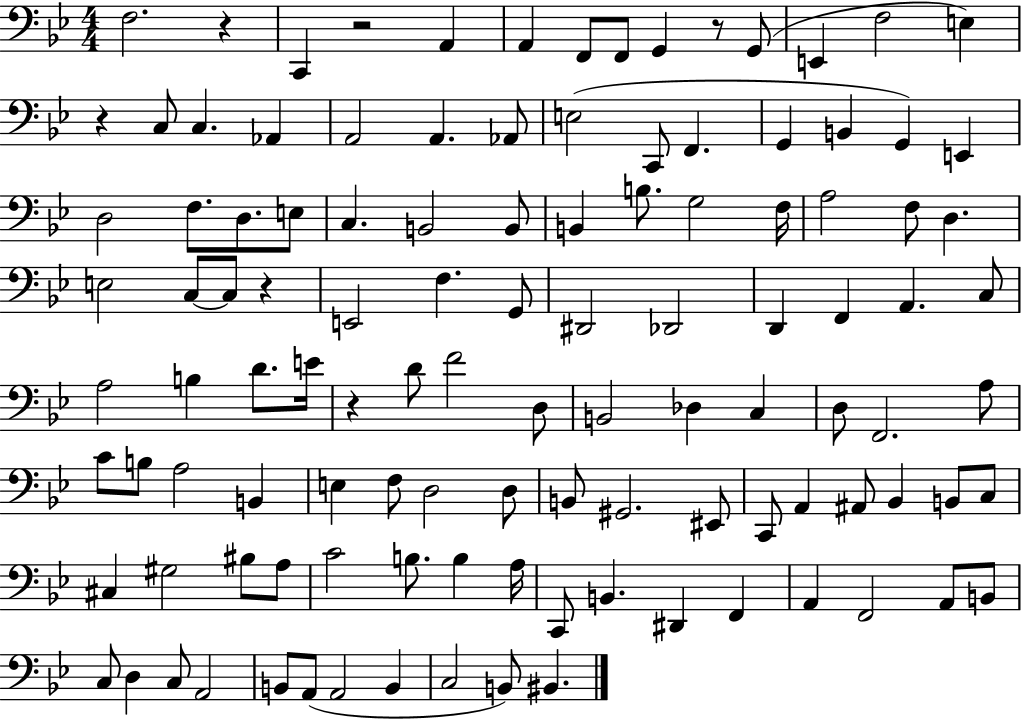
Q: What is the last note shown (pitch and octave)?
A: B#2